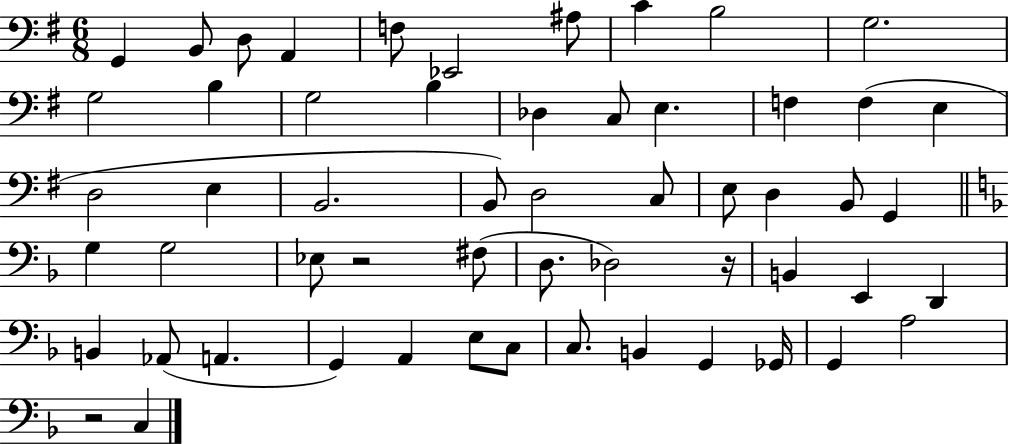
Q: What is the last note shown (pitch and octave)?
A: C3